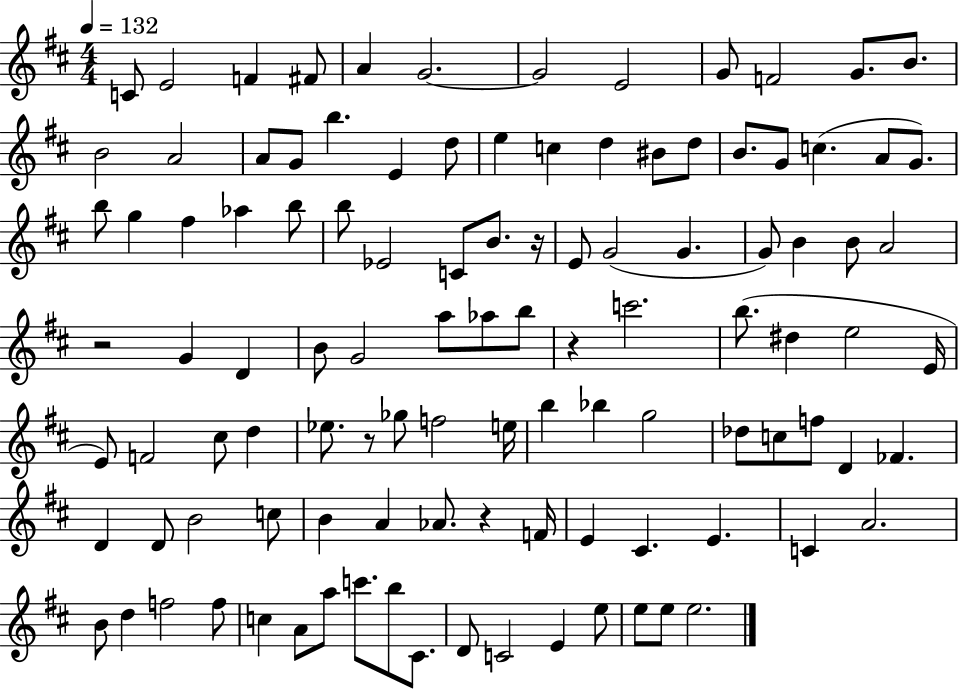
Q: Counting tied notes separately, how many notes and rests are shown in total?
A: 108